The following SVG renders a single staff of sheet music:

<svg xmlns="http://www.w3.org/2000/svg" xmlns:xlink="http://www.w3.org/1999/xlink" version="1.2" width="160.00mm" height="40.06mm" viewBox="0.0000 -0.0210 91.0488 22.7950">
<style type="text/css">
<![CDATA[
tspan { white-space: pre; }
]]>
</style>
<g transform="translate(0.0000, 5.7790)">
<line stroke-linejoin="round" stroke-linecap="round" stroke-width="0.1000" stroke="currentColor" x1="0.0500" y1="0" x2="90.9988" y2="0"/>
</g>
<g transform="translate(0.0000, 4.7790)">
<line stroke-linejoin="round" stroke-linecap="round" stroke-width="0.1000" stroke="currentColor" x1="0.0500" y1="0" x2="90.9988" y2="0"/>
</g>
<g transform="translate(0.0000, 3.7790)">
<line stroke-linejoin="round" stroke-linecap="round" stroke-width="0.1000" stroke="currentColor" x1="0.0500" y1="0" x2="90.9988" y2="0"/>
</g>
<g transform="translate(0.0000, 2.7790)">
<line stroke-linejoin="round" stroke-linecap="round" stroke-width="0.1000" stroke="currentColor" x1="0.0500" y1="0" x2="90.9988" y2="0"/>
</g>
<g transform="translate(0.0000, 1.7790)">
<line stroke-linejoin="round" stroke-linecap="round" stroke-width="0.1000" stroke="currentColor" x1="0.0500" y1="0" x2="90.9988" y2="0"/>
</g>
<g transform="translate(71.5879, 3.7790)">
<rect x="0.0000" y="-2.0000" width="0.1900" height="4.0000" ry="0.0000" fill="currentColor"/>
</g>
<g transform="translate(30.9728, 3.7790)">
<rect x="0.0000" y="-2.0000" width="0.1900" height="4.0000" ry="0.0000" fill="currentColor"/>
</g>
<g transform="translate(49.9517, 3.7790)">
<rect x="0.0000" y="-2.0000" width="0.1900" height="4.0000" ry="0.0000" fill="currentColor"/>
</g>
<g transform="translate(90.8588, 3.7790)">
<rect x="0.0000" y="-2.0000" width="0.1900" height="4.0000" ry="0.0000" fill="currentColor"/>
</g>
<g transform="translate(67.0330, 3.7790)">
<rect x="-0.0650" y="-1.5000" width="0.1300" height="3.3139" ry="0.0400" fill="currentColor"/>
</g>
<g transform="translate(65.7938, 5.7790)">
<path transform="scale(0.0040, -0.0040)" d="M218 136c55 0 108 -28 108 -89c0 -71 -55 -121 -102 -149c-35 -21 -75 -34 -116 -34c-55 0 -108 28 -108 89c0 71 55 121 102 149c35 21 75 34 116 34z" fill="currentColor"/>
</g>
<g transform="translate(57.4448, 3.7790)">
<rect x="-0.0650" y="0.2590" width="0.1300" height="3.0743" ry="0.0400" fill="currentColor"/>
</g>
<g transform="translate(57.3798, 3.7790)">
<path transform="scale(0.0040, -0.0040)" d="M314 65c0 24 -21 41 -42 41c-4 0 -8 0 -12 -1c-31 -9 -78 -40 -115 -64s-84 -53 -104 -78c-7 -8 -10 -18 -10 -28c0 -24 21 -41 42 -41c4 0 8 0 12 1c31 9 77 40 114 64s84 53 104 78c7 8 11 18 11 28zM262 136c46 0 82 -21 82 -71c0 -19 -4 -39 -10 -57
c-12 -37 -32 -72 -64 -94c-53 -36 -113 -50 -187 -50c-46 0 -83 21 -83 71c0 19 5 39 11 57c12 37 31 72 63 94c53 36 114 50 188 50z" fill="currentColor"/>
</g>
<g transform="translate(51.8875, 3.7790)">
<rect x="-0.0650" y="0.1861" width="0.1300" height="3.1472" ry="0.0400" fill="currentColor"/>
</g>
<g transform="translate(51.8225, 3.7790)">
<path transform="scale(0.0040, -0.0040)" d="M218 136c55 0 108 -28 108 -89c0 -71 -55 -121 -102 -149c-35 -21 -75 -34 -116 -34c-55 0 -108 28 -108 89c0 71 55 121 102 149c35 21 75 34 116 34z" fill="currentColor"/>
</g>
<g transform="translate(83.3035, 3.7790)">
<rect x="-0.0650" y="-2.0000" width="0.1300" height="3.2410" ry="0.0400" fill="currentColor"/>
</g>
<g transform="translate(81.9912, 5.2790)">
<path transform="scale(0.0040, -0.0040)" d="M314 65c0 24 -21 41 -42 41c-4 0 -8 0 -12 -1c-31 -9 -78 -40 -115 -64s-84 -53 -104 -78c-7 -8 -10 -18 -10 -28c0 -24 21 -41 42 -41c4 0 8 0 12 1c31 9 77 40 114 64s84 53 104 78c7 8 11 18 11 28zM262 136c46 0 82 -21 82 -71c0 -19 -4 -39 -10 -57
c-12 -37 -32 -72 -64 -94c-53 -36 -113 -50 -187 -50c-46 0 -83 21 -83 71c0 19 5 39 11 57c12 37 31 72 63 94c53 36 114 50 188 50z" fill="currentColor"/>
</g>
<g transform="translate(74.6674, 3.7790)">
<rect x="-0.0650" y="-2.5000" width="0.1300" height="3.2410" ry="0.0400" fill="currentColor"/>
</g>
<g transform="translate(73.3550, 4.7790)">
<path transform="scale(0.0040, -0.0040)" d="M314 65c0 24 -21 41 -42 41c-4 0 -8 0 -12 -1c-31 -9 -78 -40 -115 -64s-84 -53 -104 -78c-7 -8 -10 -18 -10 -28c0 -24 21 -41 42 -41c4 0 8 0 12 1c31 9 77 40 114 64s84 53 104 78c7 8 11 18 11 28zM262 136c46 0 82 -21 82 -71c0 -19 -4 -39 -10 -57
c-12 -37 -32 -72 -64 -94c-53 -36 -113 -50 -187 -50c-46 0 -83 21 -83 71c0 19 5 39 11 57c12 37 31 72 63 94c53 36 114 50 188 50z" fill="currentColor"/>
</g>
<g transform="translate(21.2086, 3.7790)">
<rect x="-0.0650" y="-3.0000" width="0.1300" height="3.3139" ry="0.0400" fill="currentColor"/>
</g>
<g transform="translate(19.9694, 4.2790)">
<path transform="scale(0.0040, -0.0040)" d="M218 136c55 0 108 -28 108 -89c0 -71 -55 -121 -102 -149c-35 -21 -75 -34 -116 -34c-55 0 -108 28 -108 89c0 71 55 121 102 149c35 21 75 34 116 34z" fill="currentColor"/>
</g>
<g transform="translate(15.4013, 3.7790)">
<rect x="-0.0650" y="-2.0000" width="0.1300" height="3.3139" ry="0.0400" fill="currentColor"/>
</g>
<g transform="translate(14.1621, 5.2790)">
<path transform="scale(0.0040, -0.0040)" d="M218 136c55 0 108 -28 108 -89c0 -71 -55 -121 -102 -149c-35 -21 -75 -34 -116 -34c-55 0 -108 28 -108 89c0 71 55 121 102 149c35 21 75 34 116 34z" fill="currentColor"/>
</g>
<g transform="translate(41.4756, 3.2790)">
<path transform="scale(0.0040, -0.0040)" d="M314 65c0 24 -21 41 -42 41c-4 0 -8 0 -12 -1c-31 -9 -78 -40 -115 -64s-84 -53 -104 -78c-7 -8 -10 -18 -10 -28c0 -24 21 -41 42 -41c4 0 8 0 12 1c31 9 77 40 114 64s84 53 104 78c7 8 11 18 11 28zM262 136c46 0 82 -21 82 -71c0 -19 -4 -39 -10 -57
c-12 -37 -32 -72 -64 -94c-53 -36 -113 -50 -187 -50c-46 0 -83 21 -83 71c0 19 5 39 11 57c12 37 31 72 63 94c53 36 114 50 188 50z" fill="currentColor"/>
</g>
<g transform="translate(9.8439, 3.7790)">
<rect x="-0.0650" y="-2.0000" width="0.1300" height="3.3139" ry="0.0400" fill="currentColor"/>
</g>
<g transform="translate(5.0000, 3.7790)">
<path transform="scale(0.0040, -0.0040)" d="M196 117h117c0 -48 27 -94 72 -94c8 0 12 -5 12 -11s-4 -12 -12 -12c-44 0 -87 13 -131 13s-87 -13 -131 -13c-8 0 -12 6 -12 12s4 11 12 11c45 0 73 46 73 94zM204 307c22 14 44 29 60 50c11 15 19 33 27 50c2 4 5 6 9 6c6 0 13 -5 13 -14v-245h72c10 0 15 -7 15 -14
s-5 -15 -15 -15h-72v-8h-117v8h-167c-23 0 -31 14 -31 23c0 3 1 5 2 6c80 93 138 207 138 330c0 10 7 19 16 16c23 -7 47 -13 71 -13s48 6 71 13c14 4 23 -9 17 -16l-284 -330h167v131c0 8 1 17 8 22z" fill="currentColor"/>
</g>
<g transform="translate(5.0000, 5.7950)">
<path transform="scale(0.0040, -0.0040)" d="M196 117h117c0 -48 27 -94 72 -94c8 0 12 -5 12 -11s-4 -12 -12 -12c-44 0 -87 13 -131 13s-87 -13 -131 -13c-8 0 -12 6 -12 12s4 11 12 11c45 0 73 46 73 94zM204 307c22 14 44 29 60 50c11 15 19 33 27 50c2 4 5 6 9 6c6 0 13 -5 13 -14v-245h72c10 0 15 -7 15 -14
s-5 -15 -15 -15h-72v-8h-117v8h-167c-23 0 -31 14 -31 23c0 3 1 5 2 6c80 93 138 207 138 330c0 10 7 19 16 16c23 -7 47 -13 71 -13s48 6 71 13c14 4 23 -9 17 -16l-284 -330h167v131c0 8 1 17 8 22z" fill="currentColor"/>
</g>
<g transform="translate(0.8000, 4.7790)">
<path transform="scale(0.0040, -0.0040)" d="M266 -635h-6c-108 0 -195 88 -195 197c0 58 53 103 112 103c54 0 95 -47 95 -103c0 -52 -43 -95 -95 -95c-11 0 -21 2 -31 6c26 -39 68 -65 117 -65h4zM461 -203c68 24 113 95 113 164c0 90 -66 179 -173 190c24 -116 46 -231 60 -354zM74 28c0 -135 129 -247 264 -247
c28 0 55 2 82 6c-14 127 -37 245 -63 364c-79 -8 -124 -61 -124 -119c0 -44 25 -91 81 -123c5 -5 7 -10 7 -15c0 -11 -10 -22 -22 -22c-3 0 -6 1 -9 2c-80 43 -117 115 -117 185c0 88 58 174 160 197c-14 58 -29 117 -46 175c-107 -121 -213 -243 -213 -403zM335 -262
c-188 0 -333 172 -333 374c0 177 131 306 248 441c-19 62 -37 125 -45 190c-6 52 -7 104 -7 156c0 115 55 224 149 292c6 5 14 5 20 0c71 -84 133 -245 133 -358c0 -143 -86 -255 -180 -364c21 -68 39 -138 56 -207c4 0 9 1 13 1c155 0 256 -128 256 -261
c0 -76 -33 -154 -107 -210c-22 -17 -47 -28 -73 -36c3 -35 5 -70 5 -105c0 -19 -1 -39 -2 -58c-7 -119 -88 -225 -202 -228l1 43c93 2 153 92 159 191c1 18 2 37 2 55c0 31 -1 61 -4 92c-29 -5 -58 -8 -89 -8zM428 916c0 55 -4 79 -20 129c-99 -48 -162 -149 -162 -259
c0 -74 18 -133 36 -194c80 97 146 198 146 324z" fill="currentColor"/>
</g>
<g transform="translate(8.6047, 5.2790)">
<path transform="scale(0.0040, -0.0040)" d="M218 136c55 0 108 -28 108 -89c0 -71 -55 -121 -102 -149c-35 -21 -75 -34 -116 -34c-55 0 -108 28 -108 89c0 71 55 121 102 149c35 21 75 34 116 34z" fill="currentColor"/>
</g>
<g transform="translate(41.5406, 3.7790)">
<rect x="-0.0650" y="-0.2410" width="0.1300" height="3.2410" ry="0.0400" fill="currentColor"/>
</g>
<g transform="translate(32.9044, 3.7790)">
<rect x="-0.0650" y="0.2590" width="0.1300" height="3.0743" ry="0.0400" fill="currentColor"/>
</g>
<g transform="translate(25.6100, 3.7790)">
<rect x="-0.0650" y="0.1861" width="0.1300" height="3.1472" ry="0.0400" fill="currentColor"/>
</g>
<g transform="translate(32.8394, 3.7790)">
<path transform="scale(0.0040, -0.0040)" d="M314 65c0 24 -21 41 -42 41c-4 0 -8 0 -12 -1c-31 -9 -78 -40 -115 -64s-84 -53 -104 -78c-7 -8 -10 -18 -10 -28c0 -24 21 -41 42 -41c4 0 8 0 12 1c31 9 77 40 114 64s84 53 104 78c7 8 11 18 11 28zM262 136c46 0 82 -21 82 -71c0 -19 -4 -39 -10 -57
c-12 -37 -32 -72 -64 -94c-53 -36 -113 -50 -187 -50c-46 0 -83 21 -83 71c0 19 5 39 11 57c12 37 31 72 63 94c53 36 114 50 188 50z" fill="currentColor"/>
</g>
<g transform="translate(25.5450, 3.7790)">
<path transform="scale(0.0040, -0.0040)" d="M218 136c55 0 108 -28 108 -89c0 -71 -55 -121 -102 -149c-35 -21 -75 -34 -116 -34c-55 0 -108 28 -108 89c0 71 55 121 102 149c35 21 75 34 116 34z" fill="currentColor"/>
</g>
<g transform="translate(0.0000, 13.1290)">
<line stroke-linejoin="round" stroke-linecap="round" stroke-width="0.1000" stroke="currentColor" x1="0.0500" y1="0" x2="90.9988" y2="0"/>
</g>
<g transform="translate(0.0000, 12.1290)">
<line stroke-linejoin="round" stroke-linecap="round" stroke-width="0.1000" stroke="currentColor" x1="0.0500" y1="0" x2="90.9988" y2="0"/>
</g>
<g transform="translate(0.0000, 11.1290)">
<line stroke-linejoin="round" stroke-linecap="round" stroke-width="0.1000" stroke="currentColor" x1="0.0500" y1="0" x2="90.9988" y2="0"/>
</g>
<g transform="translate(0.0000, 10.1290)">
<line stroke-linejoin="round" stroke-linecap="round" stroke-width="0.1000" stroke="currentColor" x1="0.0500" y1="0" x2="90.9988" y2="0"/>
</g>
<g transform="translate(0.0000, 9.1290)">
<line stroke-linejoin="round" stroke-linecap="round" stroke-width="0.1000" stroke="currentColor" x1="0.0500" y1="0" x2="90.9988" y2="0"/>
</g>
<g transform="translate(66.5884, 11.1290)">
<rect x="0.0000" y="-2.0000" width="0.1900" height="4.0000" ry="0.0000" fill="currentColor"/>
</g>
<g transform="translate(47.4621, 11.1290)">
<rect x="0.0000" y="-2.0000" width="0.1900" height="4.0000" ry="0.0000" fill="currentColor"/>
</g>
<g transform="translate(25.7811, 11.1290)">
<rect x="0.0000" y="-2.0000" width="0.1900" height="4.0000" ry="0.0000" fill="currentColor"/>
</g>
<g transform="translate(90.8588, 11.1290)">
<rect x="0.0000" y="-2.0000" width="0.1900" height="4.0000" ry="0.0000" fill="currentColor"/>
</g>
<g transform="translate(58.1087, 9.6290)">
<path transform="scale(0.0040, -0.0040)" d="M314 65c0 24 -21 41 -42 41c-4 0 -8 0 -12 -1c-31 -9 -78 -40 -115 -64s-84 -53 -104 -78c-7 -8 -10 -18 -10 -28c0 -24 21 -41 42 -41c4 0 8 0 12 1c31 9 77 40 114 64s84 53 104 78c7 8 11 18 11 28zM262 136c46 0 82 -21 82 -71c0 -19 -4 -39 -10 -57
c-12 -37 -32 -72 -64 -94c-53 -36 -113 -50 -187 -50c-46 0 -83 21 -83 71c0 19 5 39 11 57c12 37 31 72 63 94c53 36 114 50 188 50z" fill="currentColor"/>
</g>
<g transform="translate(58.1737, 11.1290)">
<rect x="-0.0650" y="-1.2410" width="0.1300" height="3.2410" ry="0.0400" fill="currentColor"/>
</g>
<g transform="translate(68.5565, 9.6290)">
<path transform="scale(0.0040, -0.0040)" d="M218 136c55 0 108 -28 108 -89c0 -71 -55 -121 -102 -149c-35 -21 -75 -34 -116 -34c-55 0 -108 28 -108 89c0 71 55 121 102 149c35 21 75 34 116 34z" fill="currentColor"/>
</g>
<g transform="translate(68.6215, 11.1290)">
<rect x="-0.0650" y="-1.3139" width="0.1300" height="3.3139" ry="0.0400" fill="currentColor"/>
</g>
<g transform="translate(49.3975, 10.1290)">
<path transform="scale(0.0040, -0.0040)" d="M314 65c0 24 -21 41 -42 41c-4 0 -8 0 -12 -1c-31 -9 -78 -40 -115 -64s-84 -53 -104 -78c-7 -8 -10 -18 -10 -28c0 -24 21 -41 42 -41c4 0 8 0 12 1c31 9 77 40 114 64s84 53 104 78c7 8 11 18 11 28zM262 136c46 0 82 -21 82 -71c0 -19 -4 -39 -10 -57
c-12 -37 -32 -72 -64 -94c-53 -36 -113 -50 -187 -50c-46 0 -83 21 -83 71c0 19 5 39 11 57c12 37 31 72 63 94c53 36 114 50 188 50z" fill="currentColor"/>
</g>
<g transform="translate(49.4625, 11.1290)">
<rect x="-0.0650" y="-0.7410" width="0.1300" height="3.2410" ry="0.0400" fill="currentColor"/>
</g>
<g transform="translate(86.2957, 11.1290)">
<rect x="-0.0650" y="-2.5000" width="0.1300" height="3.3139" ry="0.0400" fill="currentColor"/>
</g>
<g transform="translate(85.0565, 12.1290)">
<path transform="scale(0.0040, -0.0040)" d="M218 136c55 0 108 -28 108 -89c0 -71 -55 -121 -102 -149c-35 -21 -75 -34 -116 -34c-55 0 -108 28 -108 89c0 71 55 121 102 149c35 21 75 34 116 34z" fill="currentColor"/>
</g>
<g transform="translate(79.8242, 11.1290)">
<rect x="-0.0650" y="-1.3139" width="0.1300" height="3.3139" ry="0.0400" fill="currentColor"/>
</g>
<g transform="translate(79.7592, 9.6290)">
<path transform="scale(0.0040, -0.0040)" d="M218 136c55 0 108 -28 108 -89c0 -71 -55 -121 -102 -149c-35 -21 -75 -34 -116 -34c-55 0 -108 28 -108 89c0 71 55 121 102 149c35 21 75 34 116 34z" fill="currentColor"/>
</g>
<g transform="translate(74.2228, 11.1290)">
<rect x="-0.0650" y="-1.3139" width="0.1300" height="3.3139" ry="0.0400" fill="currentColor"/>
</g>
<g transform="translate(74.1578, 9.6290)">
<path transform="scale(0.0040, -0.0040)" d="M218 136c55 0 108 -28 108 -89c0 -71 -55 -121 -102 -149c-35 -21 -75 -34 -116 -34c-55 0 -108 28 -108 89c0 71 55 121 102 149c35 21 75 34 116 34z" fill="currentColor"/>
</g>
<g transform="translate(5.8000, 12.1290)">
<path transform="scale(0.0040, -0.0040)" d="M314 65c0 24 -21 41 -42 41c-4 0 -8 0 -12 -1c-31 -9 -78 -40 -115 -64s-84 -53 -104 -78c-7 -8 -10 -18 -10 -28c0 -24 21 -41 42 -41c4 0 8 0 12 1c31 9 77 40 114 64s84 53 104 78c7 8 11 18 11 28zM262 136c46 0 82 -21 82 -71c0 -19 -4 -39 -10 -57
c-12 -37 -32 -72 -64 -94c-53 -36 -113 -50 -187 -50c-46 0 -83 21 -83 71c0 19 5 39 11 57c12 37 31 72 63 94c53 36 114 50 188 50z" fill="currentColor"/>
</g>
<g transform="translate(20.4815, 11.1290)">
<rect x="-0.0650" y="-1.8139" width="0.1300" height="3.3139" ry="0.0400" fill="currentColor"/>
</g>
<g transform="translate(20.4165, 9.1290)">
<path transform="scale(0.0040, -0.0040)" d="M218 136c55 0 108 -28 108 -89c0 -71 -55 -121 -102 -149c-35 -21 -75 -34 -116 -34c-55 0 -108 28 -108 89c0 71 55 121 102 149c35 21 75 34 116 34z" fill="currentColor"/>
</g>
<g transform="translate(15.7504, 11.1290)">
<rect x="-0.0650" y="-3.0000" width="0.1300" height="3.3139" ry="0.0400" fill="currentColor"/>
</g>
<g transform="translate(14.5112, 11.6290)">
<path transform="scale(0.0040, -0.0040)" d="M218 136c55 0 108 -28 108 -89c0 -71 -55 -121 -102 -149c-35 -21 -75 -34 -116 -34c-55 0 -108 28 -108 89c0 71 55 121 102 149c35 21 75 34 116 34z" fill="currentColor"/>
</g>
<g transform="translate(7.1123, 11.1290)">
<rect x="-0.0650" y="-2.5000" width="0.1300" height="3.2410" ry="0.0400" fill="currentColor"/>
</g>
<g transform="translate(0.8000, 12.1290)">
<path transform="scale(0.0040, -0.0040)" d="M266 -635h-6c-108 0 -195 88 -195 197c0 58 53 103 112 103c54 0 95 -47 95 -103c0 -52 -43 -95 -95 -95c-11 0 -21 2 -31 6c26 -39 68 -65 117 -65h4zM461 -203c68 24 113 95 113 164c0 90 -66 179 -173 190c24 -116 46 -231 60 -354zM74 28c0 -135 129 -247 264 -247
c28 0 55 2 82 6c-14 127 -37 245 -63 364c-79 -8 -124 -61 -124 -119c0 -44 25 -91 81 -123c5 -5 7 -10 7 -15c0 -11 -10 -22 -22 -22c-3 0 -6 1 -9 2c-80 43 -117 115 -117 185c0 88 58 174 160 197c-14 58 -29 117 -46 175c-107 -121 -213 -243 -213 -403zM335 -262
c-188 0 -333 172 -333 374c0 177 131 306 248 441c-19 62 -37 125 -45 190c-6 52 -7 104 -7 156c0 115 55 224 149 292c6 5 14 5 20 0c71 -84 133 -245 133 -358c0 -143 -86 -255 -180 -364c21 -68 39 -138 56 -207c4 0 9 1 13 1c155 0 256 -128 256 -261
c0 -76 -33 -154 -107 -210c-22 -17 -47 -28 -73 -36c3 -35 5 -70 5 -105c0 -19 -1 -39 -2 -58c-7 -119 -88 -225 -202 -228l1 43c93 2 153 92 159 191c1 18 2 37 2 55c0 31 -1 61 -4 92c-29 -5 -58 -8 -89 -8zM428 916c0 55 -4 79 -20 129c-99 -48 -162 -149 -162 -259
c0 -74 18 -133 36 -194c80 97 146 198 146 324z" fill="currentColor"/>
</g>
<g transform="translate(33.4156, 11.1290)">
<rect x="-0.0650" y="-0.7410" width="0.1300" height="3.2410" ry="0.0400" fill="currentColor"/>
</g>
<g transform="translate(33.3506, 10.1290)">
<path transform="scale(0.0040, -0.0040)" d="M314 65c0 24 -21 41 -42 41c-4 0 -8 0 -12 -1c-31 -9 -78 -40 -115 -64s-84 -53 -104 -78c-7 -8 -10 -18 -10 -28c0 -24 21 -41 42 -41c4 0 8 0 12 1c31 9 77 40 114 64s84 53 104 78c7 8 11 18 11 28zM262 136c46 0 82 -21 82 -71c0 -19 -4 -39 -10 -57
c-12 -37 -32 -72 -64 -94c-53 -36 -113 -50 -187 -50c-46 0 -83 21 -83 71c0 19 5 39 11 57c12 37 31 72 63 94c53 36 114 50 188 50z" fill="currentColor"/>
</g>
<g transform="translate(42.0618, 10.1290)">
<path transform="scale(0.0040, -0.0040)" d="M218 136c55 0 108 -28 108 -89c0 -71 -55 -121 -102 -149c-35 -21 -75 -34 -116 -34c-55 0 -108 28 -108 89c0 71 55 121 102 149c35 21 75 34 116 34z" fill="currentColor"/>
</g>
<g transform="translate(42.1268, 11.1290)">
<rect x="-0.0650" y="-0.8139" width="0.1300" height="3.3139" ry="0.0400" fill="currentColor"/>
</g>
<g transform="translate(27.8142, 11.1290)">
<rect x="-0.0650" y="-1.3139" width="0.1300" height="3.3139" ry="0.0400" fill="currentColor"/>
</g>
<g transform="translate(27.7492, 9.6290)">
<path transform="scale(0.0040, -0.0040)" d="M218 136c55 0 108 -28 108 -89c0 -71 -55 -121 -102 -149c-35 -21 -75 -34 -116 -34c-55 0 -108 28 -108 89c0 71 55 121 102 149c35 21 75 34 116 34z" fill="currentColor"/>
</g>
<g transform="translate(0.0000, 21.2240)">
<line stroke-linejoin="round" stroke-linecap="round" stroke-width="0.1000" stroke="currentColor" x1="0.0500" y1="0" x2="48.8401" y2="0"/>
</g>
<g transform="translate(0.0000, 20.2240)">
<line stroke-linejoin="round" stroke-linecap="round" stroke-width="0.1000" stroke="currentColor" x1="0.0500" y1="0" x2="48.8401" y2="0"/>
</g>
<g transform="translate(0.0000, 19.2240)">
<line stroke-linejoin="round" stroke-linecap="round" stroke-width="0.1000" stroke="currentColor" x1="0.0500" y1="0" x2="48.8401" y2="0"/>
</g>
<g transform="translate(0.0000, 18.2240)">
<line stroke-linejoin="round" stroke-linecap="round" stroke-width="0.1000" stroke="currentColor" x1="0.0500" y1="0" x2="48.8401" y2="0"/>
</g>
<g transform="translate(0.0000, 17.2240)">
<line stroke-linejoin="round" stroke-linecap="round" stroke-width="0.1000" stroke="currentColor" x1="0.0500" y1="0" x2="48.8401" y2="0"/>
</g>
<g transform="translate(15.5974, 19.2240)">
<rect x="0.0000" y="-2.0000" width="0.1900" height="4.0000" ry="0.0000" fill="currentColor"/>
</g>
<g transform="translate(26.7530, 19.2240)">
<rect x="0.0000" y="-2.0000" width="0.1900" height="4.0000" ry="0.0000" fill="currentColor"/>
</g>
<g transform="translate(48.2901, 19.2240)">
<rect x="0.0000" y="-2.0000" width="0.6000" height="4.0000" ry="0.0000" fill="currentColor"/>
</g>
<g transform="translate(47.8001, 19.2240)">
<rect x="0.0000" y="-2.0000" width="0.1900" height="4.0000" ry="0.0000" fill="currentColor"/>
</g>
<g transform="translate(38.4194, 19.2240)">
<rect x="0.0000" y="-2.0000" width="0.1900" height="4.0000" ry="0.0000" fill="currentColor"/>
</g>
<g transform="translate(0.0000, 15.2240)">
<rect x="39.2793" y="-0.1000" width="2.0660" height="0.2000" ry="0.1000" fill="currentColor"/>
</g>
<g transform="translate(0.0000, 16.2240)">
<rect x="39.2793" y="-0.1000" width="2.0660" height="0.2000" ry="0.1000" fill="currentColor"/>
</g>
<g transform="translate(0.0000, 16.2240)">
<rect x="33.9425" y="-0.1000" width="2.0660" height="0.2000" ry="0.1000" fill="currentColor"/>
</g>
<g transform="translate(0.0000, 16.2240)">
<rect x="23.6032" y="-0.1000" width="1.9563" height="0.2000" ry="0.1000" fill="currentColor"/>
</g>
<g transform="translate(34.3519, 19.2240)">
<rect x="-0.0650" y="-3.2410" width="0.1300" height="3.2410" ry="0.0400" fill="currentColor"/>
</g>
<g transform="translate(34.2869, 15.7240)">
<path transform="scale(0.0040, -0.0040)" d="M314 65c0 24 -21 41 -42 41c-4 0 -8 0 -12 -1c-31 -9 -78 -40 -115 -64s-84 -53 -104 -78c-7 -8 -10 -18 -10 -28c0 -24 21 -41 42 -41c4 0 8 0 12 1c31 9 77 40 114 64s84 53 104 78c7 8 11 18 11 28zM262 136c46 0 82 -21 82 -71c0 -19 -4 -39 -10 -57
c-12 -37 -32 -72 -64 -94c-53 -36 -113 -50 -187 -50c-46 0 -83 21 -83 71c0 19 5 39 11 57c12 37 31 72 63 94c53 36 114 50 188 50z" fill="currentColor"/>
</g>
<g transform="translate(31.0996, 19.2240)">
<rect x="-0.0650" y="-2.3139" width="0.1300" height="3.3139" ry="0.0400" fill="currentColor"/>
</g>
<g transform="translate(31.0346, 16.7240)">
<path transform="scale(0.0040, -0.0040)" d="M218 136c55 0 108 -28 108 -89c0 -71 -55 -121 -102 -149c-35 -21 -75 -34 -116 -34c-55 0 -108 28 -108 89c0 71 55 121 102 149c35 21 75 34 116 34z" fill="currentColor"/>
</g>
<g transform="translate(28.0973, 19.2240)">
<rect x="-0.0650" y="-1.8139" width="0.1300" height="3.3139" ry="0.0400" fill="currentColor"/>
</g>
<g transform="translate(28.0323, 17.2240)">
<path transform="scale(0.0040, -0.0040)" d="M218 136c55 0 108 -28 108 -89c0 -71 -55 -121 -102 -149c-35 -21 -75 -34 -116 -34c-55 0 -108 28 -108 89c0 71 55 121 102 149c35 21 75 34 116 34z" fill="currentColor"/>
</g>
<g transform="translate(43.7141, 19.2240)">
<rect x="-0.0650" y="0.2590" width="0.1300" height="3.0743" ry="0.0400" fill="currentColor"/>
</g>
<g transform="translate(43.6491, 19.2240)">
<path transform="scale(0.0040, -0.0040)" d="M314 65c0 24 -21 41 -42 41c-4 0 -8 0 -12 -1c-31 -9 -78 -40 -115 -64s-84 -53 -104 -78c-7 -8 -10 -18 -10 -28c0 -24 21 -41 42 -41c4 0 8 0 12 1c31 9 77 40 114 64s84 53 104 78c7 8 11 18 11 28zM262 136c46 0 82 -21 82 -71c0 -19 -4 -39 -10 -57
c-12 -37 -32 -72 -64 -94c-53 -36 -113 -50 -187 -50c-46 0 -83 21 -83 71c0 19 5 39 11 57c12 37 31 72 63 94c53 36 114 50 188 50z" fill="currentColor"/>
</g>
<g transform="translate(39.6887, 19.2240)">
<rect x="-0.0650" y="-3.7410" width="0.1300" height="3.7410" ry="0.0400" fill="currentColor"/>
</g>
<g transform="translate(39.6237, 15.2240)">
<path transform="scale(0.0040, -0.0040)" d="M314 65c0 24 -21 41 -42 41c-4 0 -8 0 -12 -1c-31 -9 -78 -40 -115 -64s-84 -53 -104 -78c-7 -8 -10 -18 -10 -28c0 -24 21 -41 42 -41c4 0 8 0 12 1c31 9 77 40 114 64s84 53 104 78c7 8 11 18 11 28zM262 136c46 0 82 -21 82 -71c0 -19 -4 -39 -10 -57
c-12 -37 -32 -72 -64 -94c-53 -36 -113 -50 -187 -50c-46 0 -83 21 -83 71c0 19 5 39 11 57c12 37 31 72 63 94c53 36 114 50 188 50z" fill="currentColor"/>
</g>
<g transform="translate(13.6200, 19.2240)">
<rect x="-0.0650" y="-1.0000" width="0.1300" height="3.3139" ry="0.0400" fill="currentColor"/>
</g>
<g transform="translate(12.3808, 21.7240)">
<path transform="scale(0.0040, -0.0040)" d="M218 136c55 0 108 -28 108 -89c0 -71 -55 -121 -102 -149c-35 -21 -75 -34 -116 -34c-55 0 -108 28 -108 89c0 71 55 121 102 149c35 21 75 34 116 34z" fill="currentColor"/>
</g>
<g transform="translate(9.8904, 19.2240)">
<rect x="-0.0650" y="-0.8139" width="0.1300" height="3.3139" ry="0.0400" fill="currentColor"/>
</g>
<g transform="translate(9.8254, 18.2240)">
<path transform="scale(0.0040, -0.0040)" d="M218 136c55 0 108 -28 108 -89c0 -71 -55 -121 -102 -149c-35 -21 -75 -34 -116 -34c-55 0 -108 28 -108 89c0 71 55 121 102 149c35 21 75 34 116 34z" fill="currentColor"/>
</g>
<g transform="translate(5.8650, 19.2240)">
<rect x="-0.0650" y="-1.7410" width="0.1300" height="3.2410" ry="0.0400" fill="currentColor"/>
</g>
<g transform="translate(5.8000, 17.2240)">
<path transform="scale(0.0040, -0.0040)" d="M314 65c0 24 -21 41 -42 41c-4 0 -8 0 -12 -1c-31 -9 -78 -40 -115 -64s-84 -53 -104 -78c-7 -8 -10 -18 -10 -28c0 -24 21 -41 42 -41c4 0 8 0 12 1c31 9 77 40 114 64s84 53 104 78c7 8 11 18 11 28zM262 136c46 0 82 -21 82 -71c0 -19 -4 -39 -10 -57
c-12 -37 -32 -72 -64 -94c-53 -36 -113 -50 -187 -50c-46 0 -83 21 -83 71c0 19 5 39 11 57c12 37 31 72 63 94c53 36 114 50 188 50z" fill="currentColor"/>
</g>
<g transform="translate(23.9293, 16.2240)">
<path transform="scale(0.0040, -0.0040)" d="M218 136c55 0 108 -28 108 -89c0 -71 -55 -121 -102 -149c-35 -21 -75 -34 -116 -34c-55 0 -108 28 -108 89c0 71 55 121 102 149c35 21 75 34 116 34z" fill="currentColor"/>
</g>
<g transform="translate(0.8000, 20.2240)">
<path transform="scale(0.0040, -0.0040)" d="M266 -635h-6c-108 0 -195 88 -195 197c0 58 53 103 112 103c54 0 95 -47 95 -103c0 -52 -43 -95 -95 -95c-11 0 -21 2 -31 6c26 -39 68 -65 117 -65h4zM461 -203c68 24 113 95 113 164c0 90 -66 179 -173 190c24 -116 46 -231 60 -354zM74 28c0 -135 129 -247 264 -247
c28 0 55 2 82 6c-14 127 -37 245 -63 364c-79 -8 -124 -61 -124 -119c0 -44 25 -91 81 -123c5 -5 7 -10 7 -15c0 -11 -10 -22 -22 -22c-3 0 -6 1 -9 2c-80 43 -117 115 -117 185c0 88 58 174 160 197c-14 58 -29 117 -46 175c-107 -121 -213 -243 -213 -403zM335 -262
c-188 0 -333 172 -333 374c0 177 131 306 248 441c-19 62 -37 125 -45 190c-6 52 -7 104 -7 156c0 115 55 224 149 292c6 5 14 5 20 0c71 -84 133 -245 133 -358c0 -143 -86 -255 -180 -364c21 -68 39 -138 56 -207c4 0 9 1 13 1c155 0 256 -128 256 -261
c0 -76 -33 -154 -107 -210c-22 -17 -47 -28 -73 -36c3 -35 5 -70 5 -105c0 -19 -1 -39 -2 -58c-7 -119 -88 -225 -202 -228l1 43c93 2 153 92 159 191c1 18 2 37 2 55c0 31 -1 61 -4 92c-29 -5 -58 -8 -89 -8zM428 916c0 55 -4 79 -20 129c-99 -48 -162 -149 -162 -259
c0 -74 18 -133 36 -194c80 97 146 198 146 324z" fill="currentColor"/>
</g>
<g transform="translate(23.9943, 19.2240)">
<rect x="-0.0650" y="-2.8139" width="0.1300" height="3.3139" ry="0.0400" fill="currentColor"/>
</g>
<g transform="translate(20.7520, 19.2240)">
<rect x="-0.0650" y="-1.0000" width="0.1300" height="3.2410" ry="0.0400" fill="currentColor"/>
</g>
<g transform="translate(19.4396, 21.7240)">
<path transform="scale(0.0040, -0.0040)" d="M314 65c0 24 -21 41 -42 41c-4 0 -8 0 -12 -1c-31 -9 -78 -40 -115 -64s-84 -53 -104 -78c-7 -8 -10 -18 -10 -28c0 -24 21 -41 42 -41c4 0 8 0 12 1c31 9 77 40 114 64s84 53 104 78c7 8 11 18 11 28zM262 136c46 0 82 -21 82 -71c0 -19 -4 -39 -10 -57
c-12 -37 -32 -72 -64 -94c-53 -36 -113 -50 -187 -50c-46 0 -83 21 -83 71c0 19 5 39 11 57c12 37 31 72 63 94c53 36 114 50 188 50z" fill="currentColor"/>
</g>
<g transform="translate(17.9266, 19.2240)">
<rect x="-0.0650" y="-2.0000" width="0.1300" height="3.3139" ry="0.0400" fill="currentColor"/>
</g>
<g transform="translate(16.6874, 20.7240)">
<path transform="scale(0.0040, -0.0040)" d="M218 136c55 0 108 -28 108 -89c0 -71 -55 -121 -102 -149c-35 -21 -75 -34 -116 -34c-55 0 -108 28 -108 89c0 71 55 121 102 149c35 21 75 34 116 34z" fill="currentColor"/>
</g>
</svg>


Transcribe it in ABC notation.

X:1
T:
M:4/4
L:1/8
K:C
F2 F2 A2 B2 | B4 c4 | B2 B4 E2 | G4 F4 |
G4 A2 f2 | e2 d4 d2 | d4 e4 | e2 e2 e2 G2 |
f4 d2 D2 | F2 D4 a2 | f2 g2 b4 | c'4 B4 |]